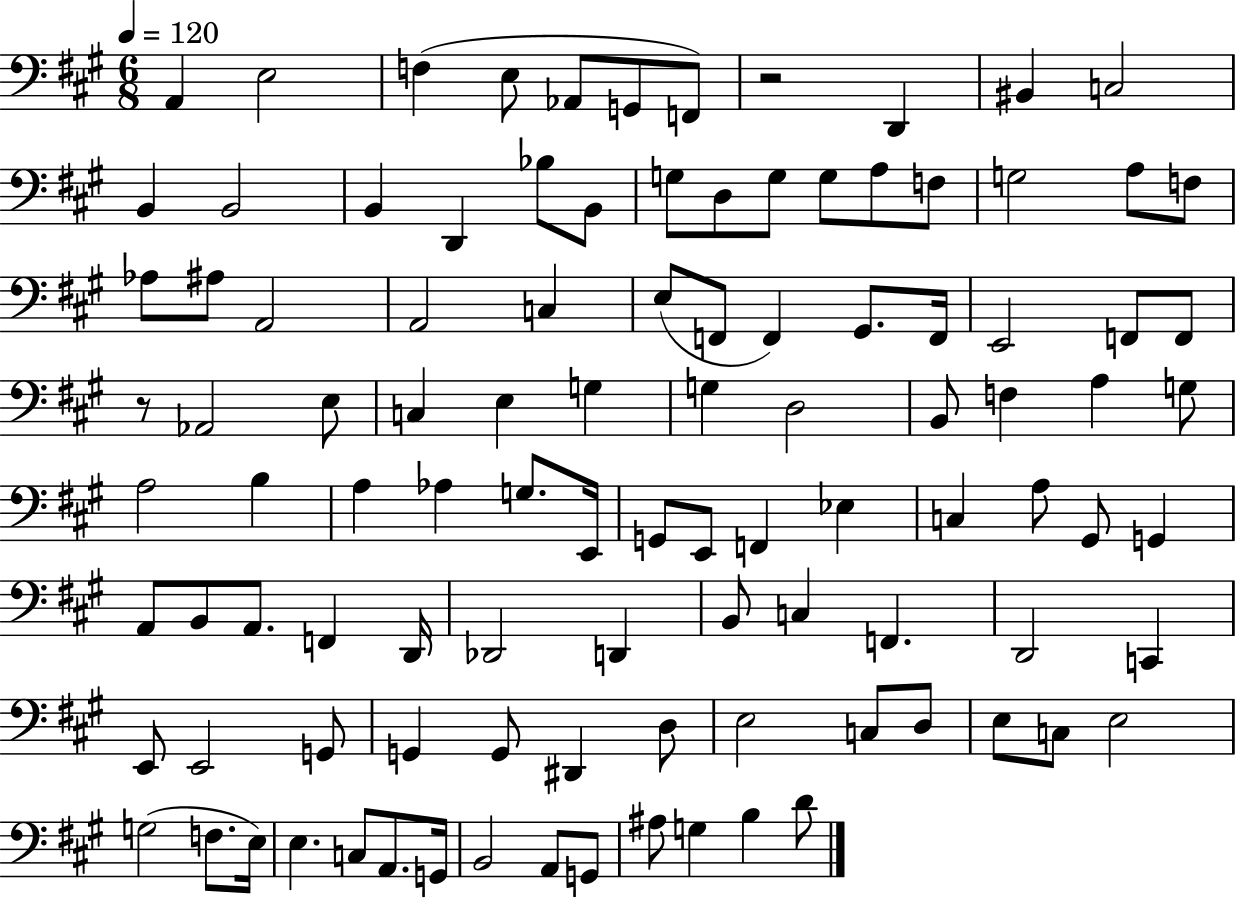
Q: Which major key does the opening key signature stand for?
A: A major